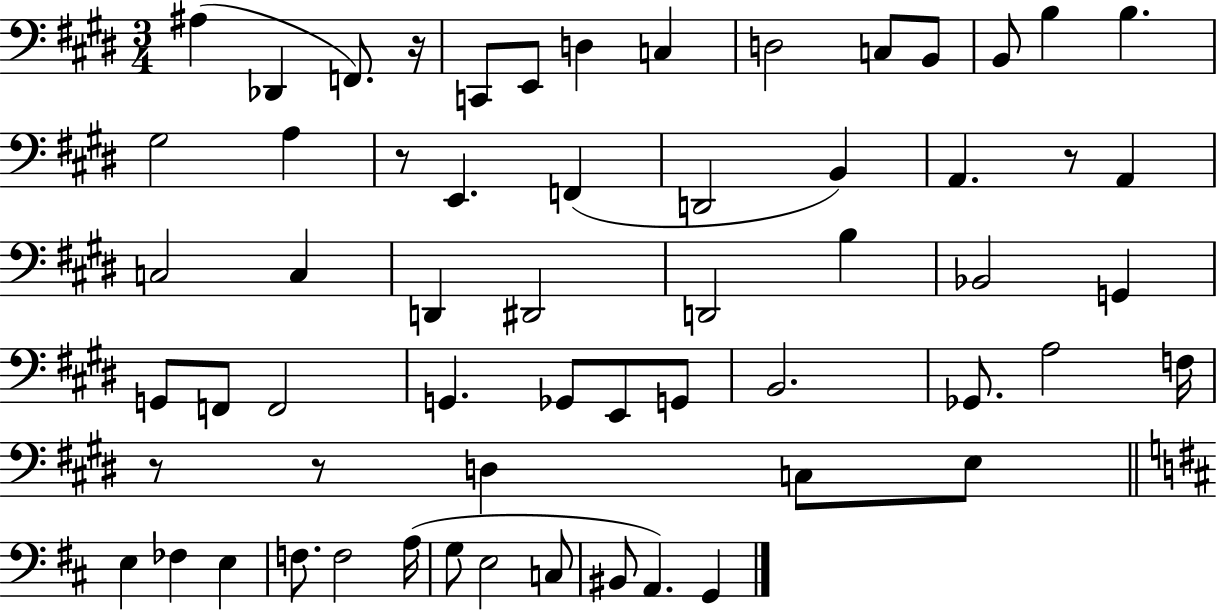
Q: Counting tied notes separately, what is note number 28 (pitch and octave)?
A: Bb2